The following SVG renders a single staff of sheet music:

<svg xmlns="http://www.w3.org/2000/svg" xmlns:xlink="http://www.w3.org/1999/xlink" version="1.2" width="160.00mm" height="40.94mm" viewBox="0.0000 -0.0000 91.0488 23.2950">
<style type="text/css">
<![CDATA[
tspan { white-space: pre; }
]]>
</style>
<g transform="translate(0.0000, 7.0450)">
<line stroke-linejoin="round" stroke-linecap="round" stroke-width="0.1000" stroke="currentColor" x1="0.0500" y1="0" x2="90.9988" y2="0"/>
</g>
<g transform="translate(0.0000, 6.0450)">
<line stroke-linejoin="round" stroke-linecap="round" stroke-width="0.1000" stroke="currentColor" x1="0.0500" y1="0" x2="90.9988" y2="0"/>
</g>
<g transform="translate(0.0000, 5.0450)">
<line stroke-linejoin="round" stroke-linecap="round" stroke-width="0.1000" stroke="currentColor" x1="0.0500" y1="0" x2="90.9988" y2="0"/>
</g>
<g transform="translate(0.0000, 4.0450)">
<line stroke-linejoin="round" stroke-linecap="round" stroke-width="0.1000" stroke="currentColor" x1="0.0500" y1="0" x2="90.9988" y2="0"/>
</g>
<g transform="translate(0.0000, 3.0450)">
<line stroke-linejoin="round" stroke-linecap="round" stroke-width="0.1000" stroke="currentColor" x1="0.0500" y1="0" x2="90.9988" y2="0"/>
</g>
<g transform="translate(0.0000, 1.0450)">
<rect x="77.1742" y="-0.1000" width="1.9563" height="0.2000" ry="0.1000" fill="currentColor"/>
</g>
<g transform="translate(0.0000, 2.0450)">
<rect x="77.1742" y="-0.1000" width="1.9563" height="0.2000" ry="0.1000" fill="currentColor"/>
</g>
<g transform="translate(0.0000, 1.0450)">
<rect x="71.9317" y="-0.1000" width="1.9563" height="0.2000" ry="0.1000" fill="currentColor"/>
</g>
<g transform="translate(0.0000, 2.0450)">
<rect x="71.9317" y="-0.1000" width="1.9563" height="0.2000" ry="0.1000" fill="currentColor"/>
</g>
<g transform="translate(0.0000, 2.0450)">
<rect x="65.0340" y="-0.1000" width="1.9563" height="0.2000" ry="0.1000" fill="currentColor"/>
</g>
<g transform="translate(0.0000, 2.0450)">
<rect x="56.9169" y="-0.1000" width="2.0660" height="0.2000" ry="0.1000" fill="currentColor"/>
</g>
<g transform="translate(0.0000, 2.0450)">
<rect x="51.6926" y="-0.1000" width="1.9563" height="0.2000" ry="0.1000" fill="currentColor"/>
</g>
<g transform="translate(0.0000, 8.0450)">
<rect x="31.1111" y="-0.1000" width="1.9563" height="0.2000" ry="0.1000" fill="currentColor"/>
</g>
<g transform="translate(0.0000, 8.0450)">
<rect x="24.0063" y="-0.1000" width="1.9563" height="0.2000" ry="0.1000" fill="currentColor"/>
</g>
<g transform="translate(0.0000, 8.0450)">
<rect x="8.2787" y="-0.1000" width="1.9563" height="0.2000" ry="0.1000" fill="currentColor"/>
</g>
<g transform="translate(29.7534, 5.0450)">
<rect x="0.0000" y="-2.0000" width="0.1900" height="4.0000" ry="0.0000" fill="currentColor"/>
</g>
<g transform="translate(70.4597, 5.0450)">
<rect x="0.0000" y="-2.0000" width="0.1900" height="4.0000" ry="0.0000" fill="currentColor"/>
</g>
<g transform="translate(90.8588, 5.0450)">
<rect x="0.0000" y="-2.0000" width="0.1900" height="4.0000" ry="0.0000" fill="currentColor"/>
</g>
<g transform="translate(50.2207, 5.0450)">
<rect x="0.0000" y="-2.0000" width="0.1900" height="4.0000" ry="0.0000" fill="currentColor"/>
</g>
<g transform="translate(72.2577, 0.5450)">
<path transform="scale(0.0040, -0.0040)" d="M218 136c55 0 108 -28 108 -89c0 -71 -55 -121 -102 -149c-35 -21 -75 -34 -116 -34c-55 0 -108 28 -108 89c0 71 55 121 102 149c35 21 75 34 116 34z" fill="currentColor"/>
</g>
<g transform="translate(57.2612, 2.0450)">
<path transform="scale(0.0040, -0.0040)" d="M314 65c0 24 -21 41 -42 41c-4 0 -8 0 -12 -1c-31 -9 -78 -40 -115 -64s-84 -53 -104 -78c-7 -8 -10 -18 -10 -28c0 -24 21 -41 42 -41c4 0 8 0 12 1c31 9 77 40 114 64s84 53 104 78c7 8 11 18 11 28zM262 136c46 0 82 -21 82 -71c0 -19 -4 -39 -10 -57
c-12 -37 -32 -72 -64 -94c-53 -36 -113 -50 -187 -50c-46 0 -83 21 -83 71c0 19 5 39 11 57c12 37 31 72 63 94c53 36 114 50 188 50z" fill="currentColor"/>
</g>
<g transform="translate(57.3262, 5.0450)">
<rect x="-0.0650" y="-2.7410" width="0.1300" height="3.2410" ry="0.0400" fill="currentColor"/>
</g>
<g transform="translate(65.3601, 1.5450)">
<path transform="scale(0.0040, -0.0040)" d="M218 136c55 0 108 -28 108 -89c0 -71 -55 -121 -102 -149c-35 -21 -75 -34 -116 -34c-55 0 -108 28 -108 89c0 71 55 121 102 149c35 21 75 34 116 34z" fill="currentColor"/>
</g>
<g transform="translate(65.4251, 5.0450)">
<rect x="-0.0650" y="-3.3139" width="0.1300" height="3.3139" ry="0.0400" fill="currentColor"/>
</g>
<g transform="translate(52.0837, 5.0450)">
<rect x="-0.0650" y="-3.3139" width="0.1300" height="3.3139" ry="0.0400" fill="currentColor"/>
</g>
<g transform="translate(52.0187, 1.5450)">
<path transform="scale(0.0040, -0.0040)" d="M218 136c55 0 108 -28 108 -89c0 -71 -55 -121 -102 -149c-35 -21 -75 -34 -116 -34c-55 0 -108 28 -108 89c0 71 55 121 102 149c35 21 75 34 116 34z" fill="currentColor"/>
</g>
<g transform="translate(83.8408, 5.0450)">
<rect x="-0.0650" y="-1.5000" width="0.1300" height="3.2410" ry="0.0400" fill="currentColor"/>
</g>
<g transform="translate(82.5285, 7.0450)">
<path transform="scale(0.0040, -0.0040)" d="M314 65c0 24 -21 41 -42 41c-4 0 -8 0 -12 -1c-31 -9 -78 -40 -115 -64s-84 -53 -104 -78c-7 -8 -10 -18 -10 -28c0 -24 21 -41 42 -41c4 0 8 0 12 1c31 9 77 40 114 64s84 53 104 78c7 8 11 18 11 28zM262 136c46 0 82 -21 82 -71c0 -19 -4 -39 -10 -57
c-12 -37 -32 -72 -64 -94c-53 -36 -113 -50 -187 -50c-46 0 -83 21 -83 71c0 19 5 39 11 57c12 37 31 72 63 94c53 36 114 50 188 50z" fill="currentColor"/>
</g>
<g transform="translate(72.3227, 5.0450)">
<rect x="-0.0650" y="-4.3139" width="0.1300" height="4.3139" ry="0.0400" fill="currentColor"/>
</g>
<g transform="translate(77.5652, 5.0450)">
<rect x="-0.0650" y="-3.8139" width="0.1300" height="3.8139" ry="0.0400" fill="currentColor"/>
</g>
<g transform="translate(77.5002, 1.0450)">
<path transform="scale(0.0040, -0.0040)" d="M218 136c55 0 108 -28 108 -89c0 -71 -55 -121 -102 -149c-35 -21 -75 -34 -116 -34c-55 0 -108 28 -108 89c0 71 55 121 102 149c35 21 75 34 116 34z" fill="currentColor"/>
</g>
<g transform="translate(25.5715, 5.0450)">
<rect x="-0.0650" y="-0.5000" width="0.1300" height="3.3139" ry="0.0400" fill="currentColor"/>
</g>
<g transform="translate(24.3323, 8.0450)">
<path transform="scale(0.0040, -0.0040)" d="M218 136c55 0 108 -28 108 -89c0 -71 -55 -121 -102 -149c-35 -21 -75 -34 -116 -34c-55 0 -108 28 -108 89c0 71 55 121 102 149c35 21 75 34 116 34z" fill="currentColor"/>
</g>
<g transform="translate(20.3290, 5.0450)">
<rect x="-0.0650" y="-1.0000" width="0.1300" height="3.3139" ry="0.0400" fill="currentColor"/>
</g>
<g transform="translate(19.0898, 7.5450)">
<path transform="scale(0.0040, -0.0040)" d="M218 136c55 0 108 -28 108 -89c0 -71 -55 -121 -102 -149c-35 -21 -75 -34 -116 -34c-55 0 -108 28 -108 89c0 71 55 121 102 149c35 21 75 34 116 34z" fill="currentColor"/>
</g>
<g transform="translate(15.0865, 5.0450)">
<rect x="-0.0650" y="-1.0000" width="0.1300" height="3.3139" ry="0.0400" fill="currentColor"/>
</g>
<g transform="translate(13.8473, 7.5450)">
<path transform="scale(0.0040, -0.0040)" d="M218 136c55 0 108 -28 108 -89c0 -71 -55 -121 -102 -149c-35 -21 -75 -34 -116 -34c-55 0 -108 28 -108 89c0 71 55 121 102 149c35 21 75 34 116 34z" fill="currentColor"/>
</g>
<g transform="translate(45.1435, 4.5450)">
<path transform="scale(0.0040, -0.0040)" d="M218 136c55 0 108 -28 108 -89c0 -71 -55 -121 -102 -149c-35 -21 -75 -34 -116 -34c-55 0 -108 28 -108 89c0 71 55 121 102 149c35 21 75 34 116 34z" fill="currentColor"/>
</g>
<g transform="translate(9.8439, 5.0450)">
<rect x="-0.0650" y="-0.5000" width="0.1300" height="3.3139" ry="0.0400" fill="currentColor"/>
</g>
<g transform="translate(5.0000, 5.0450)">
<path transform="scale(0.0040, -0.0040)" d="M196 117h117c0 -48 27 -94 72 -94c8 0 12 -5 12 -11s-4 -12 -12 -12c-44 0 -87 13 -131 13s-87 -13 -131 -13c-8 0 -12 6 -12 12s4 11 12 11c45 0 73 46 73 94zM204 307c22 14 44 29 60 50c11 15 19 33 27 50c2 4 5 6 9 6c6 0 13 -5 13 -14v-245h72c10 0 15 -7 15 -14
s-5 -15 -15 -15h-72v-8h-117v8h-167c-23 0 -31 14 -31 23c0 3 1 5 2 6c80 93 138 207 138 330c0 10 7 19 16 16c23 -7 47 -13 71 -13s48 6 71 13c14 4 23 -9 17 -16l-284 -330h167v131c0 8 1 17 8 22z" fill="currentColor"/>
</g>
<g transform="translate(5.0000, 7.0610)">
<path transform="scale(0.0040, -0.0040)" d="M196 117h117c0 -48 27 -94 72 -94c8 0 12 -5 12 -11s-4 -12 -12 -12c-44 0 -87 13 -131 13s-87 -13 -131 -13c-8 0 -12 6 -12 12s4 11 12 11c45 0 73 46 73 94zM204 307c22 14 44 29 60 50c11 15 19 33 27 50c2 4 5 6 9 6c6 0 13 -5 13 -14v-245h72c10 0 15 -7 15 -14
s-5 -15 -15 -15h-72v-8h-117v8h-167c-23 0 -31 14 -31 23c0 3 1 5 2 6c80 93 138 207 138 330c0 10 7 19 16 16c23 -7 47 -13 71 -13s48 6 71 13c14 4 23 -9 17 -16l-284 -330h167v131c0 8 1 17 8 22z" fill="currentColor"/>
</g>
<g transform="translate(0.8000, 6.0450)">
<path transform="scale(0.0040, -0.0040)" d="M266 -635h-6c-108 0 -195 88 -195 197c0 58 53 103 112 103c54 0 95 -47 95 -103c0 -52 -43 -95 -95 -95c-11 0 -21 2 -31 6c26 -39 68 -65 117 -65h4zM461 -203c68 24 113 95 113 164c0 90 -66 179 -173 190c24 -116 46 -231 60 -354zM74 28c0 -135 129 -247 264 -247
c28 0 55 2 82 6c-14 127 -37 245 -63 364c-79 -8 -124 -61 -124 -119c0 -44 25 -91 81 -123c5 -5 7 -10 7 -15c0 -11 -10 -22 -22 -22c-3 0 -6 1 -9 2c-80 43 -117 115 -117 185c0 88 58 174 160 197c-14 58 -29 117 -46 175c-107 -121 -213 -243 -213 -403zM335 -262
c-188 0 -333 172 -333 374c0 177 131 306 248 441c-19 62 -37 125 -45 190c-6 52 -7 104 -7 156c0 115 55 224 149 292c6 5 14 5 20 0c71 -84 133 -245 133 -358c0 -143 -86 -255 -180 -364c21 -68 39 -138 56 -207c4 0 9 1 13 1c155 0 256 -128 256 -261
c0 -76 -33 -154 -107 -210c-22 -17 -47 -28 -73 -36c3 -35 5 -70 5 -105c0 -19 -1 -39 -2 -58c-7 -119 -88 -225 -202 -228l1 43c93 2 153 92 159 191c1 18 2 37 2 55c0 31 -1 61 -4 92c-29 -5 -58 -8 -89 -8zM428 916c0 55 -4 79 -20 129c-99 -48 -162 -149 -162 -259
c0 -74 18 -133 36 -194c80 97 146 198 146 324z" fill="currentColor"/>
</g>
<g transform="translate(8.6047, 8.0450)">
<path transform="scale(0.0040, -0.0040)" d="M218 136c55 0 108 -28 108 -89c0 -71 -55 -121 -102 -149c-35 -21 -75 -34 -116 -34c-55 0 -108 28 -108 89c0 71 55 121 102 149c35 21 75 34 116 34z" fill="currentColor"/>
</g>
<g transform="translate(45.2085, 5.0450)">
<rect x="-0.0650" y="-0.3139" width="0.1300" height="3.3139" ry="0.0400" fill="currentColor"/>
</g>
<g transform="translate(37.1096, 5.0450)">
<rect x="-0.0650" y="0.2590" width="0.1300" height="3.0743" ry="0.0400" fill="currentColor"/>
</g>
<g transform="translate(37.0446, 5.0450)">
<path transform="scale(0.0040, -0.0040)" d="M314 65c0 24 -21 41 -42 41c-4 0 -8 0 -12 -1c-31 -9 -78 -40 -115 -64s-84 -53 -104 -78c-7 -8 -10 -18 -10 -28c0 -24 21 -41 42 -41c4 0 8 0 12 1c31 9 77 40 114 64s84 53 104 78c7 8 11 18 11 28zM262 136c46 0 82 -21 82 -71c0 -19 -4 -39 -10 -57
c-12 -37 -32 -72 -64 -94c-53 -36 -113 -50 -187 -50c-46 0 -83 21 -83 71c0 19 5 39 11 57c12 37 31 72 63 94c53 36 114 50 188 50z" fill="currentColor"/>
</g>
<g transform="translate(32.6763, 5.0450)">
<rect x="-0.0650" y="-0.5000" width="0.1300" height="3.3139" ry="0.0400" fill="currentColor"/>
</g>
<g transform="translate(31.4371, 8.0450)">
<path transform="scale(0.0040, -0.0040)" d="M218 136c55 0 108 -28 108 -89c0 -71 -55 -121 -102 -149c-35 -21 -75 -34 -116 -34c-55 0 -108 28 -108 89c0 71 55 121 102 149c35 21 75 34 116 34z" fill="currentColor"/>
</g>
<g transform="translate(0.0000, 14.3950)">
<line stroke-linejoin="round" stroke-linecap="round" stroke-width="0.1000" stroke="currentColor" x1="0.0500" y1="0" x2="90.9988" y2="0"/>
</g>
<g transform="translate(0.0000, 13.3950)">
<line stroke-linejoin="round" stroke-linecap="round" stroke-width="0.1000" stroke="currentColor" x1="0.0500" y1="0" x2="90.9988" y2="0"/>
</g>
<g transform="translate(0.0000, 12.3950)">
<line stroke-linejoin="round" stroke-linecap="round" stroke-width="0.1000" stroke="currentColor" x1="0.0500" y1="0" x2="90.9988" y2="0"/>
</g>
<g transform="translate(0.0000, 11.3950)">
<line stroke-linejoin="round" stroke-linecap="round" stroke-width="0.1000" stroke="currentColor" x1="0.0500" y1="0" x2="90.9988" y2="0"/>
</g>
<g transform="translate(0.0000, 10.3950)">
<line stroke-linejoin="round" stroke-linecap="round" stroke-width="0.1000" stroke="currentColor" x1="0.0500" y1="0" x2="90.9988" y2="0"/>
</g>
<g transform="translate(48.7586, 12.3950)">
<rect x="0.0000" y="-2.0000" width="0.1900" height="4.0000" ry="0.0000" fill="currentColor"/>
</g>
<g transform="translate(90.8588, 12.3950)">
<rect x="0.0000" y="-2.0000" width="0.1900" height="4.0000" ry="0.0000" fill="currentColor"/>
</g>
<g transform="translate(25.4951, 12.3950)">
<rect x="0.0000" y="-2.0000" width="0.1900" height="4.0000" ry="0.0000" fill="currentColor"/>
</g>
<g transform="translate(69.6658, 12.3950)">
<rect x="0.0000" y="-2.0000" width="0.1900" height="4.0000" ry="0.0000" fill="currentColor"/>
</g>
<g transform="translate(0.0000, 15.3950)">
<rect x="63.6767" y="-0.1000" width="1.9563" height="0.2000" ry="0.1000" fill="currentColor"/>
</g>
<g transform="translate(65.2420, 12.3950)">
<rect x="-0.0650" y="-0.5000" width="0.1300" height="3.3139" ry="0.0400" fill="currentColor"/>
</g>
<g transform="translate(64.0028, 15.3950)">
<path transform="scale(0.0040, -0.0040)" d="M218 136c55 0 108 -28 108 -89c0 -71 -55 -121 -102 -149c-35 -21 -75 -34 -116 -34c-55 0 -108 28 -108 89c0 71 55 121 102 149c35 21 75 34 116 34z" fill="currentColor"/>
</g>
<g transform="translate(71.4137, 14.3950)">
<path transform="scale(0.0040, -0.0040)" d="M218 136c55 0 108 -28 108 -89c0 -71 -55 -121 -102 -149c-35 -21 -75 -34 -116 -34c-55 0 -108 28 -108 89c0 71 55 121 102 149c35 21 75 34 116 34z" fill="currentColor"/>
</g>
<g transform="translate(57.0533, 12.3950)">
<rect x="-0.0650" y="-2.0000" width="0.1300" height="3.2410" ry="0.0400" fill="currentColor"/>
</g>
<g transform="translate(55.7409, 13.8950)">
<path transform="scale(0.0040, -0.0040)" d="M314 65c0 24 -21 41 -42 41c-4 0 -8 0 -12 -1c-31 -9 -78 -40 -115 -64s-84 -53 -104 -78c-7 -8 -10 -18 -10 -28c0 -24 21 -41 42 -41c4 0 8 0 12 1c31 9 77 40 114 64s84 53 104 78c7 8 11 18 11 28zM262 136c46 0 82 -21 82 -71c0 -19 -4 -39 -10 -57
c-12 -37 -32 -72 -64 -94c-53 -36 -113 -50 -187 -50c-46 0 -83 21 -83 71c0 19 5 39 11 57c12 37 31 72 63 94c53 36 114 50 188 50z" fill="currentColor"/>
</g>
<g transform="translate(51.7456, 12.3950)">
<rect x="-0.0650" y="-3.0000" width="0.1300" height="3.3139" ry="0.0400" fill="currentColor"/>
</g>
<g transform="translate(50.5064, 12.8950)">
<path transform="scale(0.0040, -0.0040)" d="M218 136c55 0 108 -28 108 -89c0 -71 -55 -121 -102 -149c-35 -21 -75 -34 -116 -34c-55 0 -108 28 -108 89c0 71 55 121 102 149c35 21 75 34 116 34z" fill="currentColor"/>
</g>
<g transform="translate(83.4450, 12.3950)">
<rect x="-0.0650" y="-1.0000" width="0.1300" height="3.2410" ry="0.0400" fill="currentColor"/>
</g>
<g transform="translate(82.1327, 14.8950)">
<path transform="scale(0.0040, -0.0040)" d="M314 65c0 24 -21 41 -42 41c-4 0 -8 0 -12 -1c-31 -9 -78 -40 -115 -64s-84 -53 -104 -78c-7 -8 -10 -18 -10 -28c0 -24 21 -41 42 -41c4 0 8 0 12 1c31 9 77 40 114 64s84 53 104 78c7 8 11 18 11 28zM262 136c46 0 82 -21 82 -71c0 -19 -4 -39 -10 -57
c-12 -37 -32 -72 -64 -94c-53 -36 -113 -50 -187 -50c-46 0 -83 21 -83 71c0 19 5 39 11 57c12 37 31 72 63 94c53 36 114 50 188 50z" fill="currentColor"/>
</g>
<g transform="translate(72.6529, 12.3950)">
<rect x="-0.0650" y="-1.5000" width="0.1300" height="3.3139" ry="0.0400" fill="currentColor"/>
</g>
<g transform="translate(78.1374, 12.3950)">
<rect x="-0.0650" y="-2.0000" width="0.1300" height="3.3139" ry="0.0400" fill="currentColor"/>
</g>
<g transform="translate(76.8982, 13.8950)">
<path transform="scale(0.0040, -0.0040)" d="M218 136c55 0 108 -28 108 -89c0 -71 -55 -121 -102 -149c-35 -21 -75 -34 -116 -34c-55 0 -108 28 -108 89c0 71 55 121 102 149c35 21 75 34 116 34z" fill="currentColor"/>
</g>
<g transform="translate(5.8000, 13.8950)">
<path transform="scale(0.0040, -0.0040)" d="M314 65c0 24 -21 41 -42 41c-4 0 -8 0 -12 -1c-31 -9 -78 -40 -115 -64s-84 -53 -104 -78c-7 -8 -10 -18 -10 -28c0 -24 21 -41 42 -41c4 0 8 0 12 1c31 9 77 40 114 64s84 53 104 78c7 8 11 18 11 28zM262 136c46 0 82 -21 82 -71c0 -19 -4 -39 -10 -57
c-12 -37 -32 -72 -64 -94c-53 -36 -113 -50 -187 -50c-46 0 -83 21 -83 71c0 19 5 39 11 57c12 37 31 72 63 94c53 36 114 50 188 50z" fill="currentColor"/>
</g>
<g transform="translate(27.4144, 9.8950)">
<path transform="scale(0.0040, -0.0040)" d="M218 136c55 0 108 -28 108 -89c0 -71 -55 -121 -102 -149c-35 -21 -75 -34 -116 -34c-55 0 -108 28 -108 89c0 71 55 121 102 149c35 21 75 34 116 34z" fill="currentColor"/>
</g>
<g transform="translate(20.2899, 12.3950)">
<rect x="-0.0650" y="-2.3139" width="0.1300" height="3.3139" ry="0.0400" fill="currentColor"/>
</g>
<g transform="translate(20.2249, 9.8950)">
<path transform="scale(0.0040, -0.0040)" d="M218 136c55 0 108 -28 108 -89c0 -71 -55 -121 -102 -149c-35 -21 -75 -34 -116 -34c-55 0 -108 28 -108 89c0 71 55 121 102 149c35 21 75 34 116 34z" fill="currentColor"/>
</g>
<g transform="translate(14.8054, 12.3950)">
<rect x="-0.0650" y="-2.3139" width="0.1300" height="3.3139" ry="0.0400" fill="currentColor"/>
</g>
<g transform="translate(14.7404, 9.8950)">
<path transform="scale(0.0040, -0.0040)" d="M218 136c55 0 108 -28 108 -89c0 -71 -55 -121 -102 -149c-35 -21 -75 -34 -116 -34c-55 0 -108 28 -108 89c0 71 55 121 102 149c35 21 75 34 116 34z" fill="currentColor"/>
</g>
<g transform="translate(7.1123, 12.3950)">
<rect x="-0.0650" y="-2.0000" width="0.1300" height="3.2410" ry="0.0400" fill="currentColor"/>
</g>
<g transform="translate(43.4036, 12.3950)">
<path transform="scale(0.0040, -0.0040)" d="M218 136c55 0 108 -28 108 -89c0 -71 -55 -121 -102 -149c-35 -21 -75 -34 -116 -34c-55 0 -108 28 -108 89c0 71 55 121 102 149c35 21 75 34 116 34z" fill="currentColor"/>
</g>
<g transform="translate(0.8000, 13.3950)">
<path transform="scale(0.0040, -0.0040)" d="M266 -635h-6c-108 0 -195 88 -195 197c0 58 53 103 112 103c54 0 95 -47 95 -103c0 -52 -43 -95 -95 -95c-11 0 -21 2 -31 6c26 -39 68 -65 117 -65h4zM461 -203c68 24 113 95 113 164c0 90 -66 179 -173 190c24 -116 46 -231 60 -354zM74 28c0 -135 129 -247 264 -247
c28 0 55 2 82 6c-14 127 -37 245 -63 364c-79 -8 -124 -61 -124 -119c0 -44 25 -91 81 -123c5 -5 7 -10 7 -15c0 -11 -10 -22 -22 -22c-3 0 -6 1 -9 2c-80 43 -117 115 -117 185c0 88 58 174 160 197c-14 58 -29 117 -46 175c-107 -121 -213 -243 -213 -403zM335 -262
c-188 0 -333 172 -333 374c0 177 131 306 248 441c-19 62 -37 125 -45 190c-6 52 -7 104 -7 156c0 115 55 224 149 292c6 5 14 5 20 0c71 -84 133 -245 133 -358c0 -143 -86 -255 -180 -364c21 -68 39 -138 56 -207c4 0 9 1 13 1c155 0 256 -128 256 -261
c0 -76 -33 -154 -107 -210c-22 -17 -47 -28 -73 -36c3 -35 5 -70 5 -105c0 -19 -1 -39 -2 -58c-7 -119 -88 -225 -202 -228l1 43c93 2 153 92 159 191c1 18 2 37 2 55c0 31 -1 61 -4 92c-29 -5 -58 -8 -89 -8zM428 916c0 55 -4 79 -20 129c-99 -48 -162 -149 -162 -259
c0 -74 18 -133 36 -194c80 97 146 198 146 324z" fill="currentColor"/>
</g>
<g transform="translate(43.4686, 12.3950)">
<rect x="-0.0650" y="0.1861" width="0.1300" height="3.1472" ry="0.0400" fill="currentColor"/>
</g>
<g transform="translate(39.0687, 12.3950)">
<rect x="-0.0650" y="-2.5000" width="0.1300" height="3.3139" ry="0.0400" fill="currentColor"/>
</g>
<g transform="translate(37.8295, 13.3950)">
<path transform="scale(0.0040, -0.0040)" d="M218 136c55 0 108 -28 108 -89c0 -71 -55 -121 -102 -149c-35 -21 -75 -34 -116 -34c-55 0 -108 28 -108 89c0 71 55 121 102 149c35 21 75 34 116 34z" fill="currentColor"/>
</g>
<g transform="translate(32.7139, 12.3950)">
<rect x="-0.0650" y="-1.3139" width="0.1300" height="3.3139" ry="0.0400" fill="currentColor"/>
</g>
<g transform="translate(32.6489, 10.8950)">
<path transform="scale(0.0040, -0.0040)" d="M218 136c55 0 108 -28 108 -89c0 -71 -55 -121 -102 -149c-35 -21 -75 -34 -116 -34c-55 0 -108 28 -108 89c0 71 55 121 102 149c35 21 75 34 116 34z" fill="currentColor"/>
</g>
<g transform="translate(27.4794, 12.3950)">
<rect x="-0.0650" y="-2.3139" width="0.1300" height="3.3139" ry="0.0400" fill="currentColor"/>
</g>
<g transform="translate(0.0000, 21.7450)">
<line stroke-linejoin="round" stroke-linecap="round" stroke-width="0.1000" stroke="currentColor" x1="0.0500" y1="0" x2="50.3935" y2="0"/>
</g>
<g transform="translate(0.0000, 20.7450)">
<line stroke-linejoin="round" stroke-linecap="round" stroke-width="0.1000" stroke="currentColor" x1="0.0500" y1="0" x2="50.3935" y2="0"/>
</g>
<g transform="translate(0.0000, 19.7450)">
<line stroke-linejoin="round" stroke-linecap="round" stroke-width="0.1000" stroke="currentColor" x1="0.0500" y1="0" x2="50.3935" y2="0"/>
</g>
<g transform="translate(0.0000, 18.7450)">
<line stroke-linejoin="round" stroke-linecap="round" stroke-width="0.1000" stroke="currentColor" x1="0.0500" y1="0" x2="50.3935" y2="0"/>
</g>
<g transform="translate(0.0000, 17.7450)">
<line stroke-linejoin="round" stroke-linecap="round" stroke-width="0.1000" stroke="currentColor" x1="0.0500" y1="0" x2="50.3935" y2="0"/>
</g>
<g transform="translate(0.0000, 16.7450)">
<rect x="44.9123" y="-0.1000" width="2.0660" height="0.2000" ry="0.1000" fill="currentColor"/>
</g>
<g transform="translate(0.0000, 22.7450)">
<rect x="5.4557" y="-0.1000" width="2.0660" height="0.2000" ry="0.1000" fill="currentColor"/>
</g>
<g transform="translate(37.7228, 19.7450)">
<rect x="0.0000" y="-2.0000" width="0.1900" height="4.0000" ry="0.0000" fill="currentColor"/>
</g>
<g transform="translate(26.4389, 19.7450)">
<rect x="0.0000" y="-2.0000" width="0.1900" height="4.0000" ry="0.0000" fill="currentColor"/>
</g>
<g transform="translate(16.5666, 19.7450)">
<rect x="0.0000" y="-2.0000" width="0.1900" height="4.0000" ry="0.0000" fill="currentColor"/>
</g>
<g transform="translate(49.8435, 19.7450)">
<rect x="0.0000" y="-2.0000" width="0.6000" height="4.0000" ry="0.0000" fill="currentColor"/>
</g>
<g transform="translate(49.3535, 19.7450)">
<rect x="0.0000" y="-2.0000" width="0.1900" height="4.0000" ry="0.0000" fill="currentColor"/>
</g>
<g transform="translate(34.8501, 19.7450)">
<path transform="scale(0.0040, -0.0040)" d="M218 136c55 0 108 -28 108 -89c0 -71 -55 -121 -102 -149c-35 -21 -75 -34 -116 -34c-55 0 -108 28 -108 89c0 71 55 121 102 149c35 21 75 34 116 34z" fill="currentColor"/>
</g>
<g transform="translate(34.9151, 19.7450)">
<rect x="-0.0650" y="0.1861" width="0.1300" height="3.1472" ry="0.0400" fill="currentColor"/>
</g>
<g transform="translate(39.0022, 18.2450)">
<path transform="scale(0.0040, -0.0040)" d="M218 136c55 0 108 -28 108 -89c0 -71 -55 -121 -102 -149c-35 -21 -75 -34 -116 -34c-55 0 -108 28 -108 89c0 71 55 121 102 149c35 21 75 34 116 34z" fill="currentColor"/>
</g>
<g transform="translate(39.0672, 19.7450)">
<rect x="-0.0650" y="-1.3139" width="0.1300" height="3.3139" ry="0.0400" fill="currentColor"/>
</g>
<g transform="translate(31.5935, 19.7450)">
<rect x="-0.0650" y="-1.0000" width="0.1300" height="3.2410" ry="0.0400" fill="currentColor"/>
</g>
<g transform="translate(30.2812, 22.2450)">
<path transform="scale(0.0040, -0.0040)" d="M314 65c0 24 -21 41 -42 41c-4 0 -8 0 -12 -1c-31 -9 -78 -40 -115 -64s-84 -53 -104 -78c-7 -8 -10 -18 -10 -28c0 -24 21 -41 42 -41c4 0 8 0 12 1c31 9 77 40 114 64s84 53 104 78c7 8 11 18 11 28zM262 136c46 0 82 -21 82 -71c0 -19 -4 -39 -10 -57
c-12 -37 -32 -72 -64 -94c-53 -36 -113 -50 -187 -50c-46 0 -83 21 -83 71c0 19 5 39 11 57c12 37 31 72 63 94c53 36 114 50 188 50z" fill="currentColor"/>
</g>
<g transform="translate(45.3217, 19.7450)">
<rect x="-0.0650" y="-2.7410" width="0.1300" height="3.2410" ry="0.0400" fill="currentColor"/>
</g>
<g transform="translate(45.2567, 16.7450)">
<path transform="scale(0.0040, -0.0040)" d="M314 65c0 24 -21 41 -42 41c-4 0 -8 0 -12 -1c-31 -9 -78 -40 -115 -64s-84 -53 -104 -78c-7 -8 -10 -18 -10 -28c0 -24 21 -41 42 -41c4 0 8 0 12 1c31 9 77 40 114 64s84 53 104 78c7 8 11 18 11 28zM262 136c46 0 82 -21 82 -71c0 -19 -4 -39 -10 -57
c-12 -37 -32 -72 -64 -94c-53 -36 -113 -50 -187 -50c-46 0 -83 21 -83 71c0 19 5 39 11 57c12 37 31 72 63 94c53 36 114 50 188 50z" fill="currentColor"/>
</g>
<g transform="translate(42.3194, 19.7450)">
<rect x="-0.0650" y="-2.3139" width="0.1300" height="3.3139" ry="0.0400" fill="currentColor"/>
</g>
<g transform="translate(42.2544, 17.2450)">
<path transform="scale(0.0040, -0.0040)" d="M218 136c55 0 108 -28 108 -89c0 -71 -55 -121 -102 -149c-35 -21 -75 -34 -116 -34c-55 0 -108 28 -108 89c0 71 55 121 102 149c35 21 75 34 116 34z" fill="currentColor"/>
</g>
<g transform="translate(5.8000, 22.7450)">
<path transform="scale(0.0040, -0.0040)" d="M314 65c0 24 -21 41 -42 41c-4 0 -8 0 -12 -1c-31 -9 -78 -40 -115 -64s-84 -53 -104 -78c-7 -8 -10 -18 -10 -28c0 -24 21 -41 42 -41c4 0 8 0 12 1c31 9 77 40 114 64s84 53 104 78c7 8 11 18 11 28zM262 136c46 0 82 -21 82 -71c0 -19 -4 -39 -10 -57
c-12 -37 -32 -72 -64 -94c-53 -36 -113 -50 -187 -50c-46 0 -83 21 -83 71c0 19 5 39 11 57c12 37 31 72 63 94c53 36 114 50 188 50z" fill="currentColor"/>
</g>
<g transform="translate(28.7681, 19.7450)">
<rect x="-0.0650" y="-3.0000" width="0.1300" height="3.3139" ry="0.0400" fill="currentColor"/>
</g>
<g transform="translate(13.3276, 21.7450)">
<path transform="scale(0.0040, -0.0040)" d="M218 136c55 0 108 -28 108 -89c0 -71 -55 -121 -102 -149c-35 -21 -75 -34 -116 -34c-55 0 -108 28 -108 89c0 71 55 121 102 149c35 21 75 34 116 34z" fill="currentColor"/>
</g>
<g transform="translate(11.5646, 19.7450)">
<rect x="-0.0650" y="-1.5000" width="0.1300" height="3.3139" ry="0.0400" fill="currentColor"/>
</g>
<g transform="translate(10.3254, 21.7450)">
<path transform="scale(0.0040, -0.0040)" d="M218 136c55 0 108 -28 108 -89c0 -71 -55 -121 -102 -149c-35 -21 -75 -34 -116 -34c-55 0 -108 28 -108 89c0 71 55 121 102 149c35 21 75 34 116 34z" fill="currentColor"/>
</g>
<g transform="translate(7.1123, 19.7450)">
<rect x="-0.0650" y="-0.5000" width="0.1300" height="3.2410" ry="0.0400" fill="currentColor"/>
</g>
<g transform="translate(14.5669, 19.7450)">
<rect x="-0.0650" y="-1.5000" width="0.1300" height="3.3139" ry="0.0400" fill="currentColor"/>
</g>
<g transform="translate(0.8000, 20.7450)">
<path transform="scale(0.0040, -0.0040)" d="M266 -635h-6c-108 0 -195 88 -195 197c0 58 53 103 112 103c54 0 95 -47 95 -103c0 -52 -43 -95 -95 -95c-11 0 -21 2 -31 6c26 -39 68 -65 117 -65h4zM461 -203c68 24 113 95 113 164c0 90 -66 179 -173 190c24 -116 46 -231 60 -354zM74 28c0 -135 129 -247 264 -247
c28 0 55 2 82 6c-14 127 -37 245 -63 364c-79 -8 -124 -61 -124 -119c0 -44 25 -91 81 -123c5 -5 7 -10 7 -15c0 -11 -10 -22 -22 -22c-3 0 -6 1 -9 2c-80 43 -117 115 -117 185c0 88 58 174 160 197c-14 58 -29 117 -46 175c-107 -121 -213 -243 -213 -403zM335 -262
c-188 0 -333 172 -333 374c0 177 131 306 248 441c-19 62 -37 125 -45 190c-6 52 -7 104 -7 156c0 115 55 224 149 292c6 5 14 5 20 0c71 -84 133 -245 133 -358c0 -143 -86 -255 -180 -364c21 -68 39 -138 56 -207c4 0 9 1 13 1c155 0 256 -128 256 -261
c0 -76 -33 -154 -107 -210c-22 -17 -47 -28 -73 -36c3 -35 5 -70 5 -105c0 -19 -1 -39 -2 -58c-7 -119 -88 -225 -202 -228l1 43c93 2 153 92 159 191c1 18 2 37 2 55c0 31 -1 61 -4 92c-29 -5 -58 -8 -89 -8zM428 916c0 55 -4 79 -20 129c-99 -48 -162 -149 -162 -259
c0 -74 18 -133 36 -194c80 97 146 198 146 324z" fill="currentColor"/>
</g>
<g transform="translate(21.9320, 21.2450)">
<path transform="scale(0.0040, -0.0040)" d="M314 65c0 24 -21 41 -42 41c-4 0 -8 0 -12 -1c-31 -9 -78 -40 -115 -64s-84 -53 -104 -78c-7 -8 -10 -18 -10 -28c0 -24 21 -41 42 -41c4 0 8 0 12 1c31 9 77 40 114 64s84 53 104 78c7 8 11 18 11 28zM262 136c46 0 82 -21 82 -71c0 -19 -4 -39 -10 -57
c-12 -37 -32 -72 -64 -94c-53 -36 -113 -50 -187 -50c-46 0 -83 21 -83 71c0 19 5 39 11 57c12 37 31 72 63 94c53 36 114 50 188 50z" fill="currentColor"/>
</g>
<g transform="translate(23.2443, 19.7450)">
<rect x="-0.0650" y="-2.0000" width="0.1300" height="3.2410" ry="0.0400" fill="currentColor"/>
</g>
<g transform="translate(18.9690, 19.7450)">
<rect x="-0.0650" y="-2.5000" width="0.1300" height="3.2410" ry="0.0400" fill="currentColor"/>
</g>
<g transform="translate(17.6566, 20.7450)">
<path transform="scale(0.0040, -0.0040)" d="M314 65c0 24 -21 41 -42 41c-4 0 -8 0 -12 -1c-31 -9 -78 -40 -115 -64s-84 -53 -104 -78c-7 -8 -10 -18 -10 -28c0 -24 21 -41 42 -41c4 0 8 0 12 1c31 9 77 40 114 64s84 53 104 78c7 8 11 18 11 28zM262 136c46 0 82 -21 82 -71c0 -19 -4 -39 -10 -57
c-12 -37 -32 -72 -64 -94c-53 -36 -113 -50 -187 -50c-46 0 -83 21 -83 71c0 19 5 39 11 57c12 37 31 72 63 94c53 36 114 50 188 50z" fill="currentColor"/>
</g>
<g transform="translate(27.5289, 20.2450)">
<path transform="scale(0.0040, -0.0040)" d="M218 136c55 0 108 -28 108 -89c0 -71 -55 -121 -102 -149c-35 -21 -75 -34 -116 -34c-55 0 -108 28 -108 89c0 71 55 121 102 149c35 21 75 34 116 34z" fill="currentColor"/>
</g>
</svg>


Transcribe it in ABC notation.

X:1
T:
M:4/4
L:1/8
K:C
C2 D2 D2 C2 | C2 B4 c2 | b2 a4 b2 | d'2 c'2 E4 |
F4 g2 g2 | g2 e2 G2 B2 | A2 F4 C2 | E2 F2 D4 |
C4 E2 E2 | G4 F4 | A2 D4 B2 | e2 g2 a4 |]